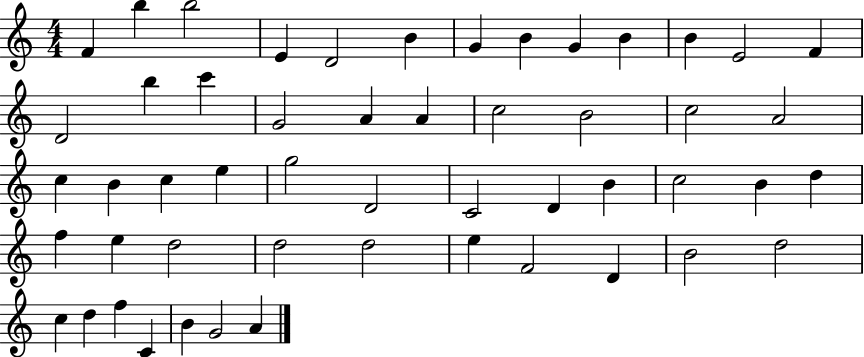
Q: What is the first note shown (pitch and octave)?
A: F4